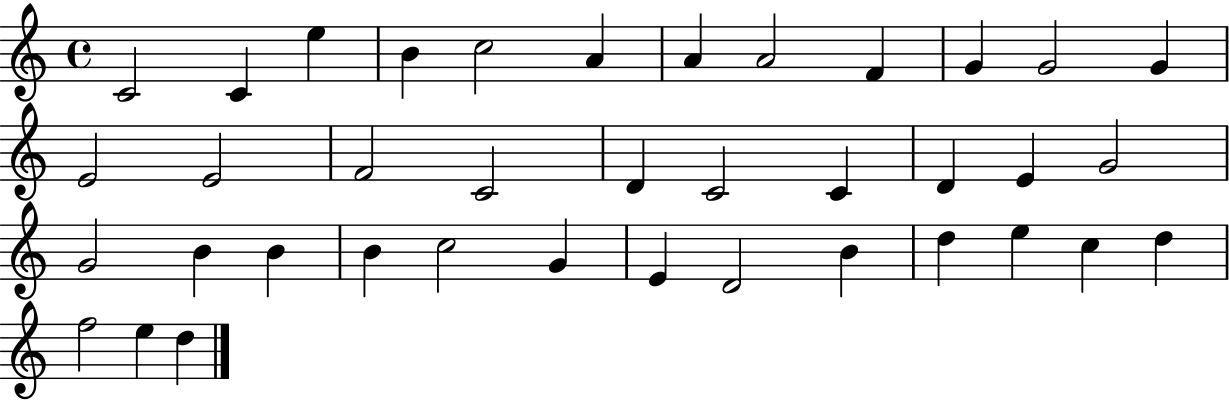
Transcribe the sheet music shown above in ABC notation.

X:1
T:
M:C
L:1/8
K:C
C4 C2 e2 | B2 c4 A2 | A2 A4 F2 | G2 G4 G2 |
E4 E4 | F4 C4 | D2 C4 C2 | D2 E2 G4 |
G4 B2 B2 | B2 c4 G2 | E2 D4 B2 | d2 e2 c2 d2 |
f4 e2 d2 |]